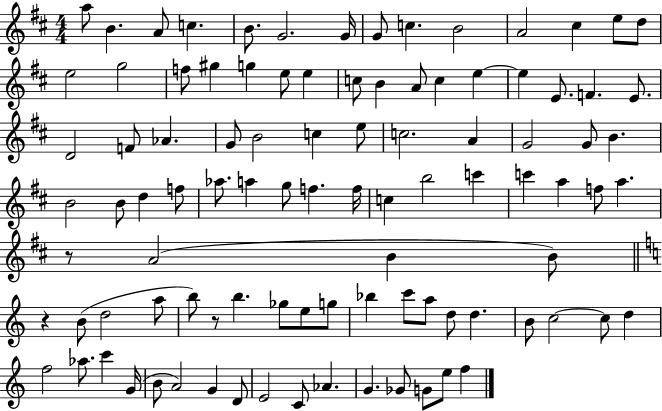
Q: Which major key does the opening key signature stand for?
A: D major